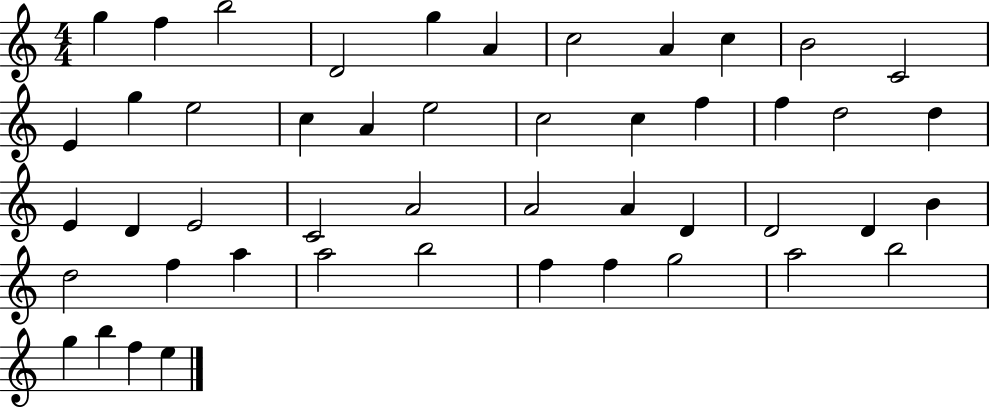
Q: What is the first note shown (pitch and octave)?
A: G5